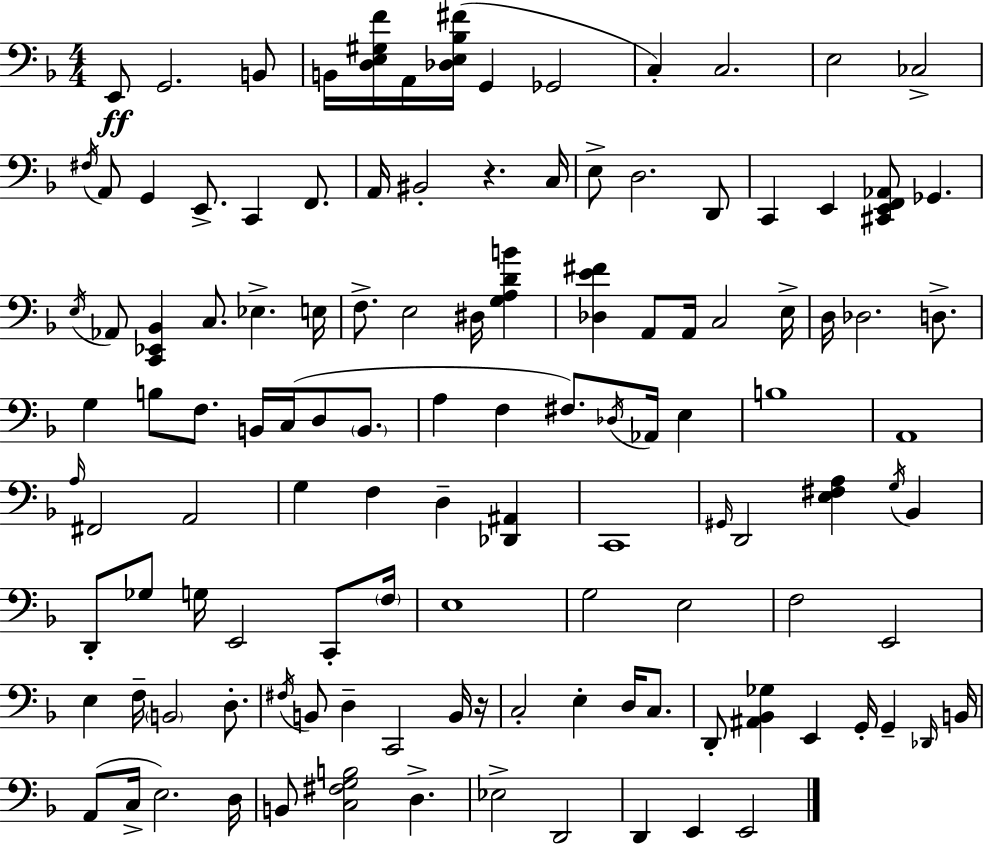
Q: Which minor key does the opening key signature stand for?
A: D minor